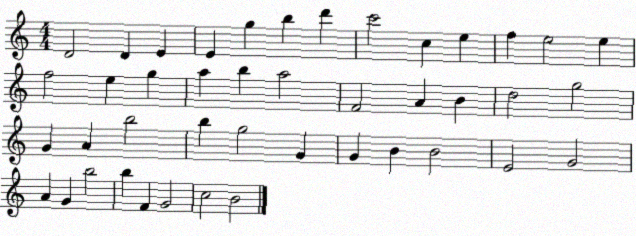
X:1
T:
M:4/4
L:1/8
K:C
D4 D2 E2 | E2 g2 b2 d'2 | c'4 c2 e2 | f2 e4 e2 |
f4 e2 g2 | a2 b2 a4 | F4 A2 B2 | d4 g4 |
G2 A2 b4 | b2 g4 G2 | G2 B2 B4 | E4 G4 |
A2 G2 b4 | b2 F2 G4 | c4 B4 |]